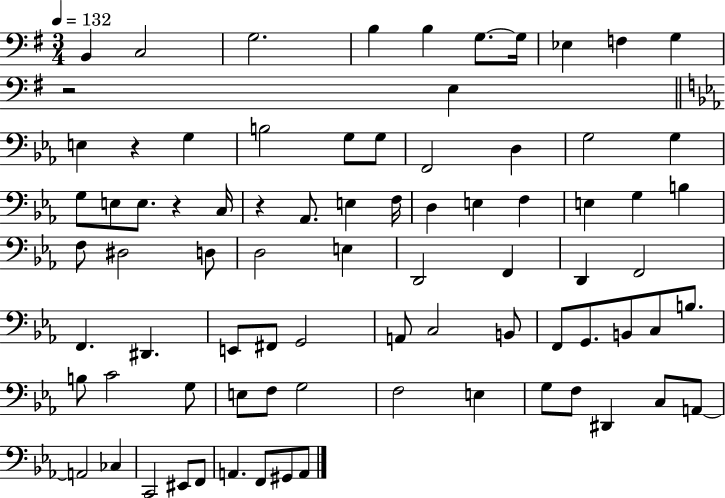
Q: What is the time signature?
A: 3/4